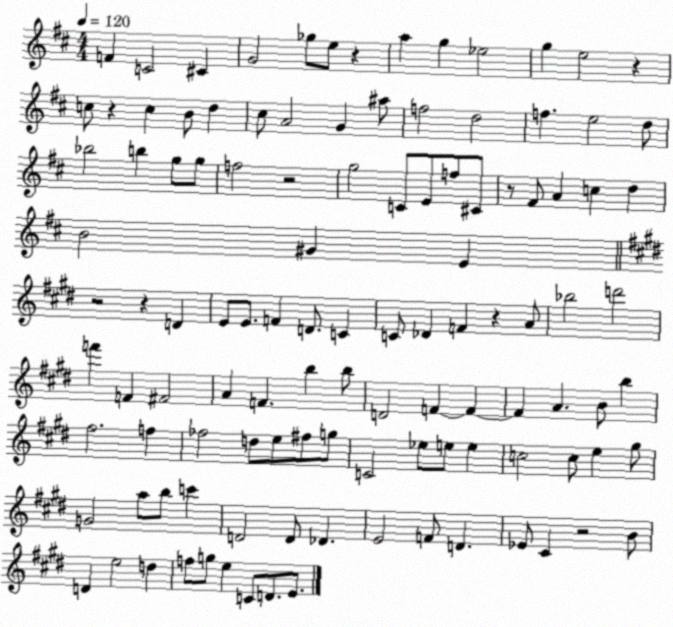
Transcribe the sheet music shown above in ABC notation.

X:1
T:
M:4/4
L:1/8
Q:1/4=120
K:D
=F2 =C4 ^C2 | G4 _g e z2 | a2 g2 _e4 | g2 e4 z2 |
=c z2 =c2 B d2 | c A4 G2 ^a | =f4 d4 | =f3 e4 d |
_b4 =b2 g g | =f4 z4 | g4 =C E =f ^C | z F A2 =c2 d2 |
B4 ^G2 E2 ||
K:E
z4 z2 =D2 | E E3/2 =F2 =D3/2 =C2 | =C _D2 =F2 z2 A | _b4 =d'4 |
=f'2 =F2 ^F4 | A2 =F3 b2 b | =D4 =F2- =F2- | =F2 A3 B b2 |
f6 =f2 | _f4 =d e ^f =g | =C4 _e =e =e2 | =c4 =c e2 g |
=G4 a b =c'2 | =D4 =D _D3 | E4 =F =D3 | _E C2 z4 B |
=D2 e4 =d2 | =f =g e2 =C =D3/2 E3/2 |]